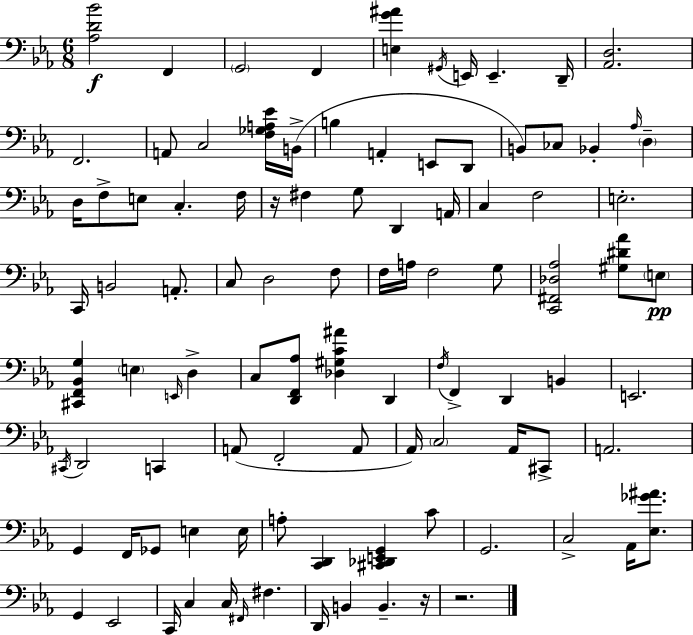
{
  \clef bass
  \numericTimeSignature
  \time 6/8
  \key ees \major
  <aes d' bes'>2\f f,4 | \parenthesize g,2 f,4 | <e g' ais'>4 \acciaccatura { gis,16 } e,16 e,4.-- d,16-- | <aes, d>2. | \break f,2. | a,8 c2 <f ges a ees'>16 b,16->( | b4 a,4-. e,8 d,8 | b,8) ces8 bes,4-. \grace { aes16 } \parenthesize d4-- | \break d16 f8-> e8 c4.-. f16 | r16 fis4 g8 d,4 a,16 | c4 f2 | e2.-. | \break c,16 b,2 a,8.-. | c8 d2 f8 | f16 a16 f2 g8 | <c, fis, des aes>2 <gis dis' aes'>8 \parenthesize e8\pp | \break <cis, f, bes, g>4 \parenthesize e4 \grace { e,16 } d4-> | c8 <d, f, aes>8 <des gis c' ais'>4 d,4 | \acciaccatura { f16 } f,4-> d,4 b,4 | e,2. | \break \acciaccatura { cis,16 } d,2 c,4 | a,8( f,2-. a,8 | aes,16) \parenthesize c2 aes,16 cis,8-> | a,2. | \break g,4 f,16 ges,8 e4 e16 | a8-. <c, d,>4 <cis, des, e, g,>4 c'8 | g,2. | c2-> aes,16 <ees ges' ais'>8. | \break g,4 ees,2 | c,16 c4 c16 \grace { fis,16 } fis4. | d,16 b,4 b,4.-- r16 | r2. | \break \bar "|."
}